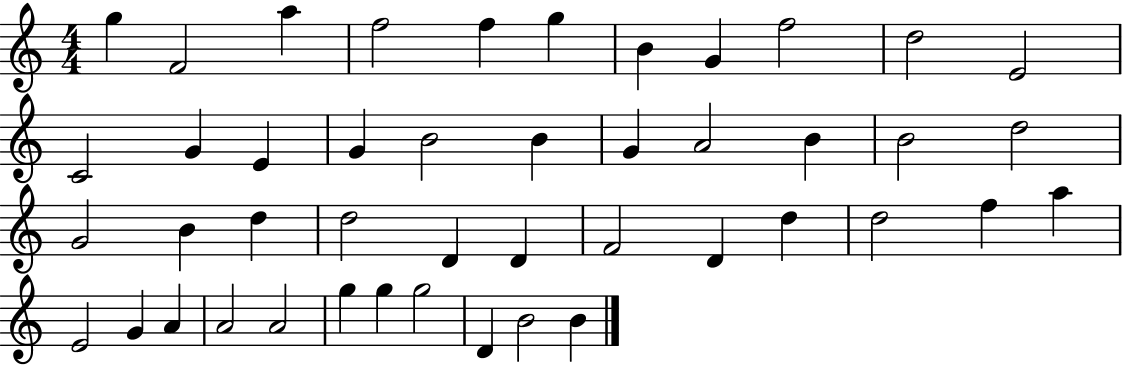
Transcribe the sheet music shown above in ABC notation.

X:1
T:
M:4/4
L:1/8
K:C
g2 F4 a2 | f4 f2 g2 | B2 G2 f4 | d4 E4 |
C4 G2 E2 | G2 B4 B2 | G2 A4 B2 | B4 d4 |
G4 B2 d2 | d4 D2 D2 | F4 D2 d2 | d4 f2 a2 |
E4 G2 A2 | A4 A4 | g2 g2 g4 | D2 B4 B2 |]